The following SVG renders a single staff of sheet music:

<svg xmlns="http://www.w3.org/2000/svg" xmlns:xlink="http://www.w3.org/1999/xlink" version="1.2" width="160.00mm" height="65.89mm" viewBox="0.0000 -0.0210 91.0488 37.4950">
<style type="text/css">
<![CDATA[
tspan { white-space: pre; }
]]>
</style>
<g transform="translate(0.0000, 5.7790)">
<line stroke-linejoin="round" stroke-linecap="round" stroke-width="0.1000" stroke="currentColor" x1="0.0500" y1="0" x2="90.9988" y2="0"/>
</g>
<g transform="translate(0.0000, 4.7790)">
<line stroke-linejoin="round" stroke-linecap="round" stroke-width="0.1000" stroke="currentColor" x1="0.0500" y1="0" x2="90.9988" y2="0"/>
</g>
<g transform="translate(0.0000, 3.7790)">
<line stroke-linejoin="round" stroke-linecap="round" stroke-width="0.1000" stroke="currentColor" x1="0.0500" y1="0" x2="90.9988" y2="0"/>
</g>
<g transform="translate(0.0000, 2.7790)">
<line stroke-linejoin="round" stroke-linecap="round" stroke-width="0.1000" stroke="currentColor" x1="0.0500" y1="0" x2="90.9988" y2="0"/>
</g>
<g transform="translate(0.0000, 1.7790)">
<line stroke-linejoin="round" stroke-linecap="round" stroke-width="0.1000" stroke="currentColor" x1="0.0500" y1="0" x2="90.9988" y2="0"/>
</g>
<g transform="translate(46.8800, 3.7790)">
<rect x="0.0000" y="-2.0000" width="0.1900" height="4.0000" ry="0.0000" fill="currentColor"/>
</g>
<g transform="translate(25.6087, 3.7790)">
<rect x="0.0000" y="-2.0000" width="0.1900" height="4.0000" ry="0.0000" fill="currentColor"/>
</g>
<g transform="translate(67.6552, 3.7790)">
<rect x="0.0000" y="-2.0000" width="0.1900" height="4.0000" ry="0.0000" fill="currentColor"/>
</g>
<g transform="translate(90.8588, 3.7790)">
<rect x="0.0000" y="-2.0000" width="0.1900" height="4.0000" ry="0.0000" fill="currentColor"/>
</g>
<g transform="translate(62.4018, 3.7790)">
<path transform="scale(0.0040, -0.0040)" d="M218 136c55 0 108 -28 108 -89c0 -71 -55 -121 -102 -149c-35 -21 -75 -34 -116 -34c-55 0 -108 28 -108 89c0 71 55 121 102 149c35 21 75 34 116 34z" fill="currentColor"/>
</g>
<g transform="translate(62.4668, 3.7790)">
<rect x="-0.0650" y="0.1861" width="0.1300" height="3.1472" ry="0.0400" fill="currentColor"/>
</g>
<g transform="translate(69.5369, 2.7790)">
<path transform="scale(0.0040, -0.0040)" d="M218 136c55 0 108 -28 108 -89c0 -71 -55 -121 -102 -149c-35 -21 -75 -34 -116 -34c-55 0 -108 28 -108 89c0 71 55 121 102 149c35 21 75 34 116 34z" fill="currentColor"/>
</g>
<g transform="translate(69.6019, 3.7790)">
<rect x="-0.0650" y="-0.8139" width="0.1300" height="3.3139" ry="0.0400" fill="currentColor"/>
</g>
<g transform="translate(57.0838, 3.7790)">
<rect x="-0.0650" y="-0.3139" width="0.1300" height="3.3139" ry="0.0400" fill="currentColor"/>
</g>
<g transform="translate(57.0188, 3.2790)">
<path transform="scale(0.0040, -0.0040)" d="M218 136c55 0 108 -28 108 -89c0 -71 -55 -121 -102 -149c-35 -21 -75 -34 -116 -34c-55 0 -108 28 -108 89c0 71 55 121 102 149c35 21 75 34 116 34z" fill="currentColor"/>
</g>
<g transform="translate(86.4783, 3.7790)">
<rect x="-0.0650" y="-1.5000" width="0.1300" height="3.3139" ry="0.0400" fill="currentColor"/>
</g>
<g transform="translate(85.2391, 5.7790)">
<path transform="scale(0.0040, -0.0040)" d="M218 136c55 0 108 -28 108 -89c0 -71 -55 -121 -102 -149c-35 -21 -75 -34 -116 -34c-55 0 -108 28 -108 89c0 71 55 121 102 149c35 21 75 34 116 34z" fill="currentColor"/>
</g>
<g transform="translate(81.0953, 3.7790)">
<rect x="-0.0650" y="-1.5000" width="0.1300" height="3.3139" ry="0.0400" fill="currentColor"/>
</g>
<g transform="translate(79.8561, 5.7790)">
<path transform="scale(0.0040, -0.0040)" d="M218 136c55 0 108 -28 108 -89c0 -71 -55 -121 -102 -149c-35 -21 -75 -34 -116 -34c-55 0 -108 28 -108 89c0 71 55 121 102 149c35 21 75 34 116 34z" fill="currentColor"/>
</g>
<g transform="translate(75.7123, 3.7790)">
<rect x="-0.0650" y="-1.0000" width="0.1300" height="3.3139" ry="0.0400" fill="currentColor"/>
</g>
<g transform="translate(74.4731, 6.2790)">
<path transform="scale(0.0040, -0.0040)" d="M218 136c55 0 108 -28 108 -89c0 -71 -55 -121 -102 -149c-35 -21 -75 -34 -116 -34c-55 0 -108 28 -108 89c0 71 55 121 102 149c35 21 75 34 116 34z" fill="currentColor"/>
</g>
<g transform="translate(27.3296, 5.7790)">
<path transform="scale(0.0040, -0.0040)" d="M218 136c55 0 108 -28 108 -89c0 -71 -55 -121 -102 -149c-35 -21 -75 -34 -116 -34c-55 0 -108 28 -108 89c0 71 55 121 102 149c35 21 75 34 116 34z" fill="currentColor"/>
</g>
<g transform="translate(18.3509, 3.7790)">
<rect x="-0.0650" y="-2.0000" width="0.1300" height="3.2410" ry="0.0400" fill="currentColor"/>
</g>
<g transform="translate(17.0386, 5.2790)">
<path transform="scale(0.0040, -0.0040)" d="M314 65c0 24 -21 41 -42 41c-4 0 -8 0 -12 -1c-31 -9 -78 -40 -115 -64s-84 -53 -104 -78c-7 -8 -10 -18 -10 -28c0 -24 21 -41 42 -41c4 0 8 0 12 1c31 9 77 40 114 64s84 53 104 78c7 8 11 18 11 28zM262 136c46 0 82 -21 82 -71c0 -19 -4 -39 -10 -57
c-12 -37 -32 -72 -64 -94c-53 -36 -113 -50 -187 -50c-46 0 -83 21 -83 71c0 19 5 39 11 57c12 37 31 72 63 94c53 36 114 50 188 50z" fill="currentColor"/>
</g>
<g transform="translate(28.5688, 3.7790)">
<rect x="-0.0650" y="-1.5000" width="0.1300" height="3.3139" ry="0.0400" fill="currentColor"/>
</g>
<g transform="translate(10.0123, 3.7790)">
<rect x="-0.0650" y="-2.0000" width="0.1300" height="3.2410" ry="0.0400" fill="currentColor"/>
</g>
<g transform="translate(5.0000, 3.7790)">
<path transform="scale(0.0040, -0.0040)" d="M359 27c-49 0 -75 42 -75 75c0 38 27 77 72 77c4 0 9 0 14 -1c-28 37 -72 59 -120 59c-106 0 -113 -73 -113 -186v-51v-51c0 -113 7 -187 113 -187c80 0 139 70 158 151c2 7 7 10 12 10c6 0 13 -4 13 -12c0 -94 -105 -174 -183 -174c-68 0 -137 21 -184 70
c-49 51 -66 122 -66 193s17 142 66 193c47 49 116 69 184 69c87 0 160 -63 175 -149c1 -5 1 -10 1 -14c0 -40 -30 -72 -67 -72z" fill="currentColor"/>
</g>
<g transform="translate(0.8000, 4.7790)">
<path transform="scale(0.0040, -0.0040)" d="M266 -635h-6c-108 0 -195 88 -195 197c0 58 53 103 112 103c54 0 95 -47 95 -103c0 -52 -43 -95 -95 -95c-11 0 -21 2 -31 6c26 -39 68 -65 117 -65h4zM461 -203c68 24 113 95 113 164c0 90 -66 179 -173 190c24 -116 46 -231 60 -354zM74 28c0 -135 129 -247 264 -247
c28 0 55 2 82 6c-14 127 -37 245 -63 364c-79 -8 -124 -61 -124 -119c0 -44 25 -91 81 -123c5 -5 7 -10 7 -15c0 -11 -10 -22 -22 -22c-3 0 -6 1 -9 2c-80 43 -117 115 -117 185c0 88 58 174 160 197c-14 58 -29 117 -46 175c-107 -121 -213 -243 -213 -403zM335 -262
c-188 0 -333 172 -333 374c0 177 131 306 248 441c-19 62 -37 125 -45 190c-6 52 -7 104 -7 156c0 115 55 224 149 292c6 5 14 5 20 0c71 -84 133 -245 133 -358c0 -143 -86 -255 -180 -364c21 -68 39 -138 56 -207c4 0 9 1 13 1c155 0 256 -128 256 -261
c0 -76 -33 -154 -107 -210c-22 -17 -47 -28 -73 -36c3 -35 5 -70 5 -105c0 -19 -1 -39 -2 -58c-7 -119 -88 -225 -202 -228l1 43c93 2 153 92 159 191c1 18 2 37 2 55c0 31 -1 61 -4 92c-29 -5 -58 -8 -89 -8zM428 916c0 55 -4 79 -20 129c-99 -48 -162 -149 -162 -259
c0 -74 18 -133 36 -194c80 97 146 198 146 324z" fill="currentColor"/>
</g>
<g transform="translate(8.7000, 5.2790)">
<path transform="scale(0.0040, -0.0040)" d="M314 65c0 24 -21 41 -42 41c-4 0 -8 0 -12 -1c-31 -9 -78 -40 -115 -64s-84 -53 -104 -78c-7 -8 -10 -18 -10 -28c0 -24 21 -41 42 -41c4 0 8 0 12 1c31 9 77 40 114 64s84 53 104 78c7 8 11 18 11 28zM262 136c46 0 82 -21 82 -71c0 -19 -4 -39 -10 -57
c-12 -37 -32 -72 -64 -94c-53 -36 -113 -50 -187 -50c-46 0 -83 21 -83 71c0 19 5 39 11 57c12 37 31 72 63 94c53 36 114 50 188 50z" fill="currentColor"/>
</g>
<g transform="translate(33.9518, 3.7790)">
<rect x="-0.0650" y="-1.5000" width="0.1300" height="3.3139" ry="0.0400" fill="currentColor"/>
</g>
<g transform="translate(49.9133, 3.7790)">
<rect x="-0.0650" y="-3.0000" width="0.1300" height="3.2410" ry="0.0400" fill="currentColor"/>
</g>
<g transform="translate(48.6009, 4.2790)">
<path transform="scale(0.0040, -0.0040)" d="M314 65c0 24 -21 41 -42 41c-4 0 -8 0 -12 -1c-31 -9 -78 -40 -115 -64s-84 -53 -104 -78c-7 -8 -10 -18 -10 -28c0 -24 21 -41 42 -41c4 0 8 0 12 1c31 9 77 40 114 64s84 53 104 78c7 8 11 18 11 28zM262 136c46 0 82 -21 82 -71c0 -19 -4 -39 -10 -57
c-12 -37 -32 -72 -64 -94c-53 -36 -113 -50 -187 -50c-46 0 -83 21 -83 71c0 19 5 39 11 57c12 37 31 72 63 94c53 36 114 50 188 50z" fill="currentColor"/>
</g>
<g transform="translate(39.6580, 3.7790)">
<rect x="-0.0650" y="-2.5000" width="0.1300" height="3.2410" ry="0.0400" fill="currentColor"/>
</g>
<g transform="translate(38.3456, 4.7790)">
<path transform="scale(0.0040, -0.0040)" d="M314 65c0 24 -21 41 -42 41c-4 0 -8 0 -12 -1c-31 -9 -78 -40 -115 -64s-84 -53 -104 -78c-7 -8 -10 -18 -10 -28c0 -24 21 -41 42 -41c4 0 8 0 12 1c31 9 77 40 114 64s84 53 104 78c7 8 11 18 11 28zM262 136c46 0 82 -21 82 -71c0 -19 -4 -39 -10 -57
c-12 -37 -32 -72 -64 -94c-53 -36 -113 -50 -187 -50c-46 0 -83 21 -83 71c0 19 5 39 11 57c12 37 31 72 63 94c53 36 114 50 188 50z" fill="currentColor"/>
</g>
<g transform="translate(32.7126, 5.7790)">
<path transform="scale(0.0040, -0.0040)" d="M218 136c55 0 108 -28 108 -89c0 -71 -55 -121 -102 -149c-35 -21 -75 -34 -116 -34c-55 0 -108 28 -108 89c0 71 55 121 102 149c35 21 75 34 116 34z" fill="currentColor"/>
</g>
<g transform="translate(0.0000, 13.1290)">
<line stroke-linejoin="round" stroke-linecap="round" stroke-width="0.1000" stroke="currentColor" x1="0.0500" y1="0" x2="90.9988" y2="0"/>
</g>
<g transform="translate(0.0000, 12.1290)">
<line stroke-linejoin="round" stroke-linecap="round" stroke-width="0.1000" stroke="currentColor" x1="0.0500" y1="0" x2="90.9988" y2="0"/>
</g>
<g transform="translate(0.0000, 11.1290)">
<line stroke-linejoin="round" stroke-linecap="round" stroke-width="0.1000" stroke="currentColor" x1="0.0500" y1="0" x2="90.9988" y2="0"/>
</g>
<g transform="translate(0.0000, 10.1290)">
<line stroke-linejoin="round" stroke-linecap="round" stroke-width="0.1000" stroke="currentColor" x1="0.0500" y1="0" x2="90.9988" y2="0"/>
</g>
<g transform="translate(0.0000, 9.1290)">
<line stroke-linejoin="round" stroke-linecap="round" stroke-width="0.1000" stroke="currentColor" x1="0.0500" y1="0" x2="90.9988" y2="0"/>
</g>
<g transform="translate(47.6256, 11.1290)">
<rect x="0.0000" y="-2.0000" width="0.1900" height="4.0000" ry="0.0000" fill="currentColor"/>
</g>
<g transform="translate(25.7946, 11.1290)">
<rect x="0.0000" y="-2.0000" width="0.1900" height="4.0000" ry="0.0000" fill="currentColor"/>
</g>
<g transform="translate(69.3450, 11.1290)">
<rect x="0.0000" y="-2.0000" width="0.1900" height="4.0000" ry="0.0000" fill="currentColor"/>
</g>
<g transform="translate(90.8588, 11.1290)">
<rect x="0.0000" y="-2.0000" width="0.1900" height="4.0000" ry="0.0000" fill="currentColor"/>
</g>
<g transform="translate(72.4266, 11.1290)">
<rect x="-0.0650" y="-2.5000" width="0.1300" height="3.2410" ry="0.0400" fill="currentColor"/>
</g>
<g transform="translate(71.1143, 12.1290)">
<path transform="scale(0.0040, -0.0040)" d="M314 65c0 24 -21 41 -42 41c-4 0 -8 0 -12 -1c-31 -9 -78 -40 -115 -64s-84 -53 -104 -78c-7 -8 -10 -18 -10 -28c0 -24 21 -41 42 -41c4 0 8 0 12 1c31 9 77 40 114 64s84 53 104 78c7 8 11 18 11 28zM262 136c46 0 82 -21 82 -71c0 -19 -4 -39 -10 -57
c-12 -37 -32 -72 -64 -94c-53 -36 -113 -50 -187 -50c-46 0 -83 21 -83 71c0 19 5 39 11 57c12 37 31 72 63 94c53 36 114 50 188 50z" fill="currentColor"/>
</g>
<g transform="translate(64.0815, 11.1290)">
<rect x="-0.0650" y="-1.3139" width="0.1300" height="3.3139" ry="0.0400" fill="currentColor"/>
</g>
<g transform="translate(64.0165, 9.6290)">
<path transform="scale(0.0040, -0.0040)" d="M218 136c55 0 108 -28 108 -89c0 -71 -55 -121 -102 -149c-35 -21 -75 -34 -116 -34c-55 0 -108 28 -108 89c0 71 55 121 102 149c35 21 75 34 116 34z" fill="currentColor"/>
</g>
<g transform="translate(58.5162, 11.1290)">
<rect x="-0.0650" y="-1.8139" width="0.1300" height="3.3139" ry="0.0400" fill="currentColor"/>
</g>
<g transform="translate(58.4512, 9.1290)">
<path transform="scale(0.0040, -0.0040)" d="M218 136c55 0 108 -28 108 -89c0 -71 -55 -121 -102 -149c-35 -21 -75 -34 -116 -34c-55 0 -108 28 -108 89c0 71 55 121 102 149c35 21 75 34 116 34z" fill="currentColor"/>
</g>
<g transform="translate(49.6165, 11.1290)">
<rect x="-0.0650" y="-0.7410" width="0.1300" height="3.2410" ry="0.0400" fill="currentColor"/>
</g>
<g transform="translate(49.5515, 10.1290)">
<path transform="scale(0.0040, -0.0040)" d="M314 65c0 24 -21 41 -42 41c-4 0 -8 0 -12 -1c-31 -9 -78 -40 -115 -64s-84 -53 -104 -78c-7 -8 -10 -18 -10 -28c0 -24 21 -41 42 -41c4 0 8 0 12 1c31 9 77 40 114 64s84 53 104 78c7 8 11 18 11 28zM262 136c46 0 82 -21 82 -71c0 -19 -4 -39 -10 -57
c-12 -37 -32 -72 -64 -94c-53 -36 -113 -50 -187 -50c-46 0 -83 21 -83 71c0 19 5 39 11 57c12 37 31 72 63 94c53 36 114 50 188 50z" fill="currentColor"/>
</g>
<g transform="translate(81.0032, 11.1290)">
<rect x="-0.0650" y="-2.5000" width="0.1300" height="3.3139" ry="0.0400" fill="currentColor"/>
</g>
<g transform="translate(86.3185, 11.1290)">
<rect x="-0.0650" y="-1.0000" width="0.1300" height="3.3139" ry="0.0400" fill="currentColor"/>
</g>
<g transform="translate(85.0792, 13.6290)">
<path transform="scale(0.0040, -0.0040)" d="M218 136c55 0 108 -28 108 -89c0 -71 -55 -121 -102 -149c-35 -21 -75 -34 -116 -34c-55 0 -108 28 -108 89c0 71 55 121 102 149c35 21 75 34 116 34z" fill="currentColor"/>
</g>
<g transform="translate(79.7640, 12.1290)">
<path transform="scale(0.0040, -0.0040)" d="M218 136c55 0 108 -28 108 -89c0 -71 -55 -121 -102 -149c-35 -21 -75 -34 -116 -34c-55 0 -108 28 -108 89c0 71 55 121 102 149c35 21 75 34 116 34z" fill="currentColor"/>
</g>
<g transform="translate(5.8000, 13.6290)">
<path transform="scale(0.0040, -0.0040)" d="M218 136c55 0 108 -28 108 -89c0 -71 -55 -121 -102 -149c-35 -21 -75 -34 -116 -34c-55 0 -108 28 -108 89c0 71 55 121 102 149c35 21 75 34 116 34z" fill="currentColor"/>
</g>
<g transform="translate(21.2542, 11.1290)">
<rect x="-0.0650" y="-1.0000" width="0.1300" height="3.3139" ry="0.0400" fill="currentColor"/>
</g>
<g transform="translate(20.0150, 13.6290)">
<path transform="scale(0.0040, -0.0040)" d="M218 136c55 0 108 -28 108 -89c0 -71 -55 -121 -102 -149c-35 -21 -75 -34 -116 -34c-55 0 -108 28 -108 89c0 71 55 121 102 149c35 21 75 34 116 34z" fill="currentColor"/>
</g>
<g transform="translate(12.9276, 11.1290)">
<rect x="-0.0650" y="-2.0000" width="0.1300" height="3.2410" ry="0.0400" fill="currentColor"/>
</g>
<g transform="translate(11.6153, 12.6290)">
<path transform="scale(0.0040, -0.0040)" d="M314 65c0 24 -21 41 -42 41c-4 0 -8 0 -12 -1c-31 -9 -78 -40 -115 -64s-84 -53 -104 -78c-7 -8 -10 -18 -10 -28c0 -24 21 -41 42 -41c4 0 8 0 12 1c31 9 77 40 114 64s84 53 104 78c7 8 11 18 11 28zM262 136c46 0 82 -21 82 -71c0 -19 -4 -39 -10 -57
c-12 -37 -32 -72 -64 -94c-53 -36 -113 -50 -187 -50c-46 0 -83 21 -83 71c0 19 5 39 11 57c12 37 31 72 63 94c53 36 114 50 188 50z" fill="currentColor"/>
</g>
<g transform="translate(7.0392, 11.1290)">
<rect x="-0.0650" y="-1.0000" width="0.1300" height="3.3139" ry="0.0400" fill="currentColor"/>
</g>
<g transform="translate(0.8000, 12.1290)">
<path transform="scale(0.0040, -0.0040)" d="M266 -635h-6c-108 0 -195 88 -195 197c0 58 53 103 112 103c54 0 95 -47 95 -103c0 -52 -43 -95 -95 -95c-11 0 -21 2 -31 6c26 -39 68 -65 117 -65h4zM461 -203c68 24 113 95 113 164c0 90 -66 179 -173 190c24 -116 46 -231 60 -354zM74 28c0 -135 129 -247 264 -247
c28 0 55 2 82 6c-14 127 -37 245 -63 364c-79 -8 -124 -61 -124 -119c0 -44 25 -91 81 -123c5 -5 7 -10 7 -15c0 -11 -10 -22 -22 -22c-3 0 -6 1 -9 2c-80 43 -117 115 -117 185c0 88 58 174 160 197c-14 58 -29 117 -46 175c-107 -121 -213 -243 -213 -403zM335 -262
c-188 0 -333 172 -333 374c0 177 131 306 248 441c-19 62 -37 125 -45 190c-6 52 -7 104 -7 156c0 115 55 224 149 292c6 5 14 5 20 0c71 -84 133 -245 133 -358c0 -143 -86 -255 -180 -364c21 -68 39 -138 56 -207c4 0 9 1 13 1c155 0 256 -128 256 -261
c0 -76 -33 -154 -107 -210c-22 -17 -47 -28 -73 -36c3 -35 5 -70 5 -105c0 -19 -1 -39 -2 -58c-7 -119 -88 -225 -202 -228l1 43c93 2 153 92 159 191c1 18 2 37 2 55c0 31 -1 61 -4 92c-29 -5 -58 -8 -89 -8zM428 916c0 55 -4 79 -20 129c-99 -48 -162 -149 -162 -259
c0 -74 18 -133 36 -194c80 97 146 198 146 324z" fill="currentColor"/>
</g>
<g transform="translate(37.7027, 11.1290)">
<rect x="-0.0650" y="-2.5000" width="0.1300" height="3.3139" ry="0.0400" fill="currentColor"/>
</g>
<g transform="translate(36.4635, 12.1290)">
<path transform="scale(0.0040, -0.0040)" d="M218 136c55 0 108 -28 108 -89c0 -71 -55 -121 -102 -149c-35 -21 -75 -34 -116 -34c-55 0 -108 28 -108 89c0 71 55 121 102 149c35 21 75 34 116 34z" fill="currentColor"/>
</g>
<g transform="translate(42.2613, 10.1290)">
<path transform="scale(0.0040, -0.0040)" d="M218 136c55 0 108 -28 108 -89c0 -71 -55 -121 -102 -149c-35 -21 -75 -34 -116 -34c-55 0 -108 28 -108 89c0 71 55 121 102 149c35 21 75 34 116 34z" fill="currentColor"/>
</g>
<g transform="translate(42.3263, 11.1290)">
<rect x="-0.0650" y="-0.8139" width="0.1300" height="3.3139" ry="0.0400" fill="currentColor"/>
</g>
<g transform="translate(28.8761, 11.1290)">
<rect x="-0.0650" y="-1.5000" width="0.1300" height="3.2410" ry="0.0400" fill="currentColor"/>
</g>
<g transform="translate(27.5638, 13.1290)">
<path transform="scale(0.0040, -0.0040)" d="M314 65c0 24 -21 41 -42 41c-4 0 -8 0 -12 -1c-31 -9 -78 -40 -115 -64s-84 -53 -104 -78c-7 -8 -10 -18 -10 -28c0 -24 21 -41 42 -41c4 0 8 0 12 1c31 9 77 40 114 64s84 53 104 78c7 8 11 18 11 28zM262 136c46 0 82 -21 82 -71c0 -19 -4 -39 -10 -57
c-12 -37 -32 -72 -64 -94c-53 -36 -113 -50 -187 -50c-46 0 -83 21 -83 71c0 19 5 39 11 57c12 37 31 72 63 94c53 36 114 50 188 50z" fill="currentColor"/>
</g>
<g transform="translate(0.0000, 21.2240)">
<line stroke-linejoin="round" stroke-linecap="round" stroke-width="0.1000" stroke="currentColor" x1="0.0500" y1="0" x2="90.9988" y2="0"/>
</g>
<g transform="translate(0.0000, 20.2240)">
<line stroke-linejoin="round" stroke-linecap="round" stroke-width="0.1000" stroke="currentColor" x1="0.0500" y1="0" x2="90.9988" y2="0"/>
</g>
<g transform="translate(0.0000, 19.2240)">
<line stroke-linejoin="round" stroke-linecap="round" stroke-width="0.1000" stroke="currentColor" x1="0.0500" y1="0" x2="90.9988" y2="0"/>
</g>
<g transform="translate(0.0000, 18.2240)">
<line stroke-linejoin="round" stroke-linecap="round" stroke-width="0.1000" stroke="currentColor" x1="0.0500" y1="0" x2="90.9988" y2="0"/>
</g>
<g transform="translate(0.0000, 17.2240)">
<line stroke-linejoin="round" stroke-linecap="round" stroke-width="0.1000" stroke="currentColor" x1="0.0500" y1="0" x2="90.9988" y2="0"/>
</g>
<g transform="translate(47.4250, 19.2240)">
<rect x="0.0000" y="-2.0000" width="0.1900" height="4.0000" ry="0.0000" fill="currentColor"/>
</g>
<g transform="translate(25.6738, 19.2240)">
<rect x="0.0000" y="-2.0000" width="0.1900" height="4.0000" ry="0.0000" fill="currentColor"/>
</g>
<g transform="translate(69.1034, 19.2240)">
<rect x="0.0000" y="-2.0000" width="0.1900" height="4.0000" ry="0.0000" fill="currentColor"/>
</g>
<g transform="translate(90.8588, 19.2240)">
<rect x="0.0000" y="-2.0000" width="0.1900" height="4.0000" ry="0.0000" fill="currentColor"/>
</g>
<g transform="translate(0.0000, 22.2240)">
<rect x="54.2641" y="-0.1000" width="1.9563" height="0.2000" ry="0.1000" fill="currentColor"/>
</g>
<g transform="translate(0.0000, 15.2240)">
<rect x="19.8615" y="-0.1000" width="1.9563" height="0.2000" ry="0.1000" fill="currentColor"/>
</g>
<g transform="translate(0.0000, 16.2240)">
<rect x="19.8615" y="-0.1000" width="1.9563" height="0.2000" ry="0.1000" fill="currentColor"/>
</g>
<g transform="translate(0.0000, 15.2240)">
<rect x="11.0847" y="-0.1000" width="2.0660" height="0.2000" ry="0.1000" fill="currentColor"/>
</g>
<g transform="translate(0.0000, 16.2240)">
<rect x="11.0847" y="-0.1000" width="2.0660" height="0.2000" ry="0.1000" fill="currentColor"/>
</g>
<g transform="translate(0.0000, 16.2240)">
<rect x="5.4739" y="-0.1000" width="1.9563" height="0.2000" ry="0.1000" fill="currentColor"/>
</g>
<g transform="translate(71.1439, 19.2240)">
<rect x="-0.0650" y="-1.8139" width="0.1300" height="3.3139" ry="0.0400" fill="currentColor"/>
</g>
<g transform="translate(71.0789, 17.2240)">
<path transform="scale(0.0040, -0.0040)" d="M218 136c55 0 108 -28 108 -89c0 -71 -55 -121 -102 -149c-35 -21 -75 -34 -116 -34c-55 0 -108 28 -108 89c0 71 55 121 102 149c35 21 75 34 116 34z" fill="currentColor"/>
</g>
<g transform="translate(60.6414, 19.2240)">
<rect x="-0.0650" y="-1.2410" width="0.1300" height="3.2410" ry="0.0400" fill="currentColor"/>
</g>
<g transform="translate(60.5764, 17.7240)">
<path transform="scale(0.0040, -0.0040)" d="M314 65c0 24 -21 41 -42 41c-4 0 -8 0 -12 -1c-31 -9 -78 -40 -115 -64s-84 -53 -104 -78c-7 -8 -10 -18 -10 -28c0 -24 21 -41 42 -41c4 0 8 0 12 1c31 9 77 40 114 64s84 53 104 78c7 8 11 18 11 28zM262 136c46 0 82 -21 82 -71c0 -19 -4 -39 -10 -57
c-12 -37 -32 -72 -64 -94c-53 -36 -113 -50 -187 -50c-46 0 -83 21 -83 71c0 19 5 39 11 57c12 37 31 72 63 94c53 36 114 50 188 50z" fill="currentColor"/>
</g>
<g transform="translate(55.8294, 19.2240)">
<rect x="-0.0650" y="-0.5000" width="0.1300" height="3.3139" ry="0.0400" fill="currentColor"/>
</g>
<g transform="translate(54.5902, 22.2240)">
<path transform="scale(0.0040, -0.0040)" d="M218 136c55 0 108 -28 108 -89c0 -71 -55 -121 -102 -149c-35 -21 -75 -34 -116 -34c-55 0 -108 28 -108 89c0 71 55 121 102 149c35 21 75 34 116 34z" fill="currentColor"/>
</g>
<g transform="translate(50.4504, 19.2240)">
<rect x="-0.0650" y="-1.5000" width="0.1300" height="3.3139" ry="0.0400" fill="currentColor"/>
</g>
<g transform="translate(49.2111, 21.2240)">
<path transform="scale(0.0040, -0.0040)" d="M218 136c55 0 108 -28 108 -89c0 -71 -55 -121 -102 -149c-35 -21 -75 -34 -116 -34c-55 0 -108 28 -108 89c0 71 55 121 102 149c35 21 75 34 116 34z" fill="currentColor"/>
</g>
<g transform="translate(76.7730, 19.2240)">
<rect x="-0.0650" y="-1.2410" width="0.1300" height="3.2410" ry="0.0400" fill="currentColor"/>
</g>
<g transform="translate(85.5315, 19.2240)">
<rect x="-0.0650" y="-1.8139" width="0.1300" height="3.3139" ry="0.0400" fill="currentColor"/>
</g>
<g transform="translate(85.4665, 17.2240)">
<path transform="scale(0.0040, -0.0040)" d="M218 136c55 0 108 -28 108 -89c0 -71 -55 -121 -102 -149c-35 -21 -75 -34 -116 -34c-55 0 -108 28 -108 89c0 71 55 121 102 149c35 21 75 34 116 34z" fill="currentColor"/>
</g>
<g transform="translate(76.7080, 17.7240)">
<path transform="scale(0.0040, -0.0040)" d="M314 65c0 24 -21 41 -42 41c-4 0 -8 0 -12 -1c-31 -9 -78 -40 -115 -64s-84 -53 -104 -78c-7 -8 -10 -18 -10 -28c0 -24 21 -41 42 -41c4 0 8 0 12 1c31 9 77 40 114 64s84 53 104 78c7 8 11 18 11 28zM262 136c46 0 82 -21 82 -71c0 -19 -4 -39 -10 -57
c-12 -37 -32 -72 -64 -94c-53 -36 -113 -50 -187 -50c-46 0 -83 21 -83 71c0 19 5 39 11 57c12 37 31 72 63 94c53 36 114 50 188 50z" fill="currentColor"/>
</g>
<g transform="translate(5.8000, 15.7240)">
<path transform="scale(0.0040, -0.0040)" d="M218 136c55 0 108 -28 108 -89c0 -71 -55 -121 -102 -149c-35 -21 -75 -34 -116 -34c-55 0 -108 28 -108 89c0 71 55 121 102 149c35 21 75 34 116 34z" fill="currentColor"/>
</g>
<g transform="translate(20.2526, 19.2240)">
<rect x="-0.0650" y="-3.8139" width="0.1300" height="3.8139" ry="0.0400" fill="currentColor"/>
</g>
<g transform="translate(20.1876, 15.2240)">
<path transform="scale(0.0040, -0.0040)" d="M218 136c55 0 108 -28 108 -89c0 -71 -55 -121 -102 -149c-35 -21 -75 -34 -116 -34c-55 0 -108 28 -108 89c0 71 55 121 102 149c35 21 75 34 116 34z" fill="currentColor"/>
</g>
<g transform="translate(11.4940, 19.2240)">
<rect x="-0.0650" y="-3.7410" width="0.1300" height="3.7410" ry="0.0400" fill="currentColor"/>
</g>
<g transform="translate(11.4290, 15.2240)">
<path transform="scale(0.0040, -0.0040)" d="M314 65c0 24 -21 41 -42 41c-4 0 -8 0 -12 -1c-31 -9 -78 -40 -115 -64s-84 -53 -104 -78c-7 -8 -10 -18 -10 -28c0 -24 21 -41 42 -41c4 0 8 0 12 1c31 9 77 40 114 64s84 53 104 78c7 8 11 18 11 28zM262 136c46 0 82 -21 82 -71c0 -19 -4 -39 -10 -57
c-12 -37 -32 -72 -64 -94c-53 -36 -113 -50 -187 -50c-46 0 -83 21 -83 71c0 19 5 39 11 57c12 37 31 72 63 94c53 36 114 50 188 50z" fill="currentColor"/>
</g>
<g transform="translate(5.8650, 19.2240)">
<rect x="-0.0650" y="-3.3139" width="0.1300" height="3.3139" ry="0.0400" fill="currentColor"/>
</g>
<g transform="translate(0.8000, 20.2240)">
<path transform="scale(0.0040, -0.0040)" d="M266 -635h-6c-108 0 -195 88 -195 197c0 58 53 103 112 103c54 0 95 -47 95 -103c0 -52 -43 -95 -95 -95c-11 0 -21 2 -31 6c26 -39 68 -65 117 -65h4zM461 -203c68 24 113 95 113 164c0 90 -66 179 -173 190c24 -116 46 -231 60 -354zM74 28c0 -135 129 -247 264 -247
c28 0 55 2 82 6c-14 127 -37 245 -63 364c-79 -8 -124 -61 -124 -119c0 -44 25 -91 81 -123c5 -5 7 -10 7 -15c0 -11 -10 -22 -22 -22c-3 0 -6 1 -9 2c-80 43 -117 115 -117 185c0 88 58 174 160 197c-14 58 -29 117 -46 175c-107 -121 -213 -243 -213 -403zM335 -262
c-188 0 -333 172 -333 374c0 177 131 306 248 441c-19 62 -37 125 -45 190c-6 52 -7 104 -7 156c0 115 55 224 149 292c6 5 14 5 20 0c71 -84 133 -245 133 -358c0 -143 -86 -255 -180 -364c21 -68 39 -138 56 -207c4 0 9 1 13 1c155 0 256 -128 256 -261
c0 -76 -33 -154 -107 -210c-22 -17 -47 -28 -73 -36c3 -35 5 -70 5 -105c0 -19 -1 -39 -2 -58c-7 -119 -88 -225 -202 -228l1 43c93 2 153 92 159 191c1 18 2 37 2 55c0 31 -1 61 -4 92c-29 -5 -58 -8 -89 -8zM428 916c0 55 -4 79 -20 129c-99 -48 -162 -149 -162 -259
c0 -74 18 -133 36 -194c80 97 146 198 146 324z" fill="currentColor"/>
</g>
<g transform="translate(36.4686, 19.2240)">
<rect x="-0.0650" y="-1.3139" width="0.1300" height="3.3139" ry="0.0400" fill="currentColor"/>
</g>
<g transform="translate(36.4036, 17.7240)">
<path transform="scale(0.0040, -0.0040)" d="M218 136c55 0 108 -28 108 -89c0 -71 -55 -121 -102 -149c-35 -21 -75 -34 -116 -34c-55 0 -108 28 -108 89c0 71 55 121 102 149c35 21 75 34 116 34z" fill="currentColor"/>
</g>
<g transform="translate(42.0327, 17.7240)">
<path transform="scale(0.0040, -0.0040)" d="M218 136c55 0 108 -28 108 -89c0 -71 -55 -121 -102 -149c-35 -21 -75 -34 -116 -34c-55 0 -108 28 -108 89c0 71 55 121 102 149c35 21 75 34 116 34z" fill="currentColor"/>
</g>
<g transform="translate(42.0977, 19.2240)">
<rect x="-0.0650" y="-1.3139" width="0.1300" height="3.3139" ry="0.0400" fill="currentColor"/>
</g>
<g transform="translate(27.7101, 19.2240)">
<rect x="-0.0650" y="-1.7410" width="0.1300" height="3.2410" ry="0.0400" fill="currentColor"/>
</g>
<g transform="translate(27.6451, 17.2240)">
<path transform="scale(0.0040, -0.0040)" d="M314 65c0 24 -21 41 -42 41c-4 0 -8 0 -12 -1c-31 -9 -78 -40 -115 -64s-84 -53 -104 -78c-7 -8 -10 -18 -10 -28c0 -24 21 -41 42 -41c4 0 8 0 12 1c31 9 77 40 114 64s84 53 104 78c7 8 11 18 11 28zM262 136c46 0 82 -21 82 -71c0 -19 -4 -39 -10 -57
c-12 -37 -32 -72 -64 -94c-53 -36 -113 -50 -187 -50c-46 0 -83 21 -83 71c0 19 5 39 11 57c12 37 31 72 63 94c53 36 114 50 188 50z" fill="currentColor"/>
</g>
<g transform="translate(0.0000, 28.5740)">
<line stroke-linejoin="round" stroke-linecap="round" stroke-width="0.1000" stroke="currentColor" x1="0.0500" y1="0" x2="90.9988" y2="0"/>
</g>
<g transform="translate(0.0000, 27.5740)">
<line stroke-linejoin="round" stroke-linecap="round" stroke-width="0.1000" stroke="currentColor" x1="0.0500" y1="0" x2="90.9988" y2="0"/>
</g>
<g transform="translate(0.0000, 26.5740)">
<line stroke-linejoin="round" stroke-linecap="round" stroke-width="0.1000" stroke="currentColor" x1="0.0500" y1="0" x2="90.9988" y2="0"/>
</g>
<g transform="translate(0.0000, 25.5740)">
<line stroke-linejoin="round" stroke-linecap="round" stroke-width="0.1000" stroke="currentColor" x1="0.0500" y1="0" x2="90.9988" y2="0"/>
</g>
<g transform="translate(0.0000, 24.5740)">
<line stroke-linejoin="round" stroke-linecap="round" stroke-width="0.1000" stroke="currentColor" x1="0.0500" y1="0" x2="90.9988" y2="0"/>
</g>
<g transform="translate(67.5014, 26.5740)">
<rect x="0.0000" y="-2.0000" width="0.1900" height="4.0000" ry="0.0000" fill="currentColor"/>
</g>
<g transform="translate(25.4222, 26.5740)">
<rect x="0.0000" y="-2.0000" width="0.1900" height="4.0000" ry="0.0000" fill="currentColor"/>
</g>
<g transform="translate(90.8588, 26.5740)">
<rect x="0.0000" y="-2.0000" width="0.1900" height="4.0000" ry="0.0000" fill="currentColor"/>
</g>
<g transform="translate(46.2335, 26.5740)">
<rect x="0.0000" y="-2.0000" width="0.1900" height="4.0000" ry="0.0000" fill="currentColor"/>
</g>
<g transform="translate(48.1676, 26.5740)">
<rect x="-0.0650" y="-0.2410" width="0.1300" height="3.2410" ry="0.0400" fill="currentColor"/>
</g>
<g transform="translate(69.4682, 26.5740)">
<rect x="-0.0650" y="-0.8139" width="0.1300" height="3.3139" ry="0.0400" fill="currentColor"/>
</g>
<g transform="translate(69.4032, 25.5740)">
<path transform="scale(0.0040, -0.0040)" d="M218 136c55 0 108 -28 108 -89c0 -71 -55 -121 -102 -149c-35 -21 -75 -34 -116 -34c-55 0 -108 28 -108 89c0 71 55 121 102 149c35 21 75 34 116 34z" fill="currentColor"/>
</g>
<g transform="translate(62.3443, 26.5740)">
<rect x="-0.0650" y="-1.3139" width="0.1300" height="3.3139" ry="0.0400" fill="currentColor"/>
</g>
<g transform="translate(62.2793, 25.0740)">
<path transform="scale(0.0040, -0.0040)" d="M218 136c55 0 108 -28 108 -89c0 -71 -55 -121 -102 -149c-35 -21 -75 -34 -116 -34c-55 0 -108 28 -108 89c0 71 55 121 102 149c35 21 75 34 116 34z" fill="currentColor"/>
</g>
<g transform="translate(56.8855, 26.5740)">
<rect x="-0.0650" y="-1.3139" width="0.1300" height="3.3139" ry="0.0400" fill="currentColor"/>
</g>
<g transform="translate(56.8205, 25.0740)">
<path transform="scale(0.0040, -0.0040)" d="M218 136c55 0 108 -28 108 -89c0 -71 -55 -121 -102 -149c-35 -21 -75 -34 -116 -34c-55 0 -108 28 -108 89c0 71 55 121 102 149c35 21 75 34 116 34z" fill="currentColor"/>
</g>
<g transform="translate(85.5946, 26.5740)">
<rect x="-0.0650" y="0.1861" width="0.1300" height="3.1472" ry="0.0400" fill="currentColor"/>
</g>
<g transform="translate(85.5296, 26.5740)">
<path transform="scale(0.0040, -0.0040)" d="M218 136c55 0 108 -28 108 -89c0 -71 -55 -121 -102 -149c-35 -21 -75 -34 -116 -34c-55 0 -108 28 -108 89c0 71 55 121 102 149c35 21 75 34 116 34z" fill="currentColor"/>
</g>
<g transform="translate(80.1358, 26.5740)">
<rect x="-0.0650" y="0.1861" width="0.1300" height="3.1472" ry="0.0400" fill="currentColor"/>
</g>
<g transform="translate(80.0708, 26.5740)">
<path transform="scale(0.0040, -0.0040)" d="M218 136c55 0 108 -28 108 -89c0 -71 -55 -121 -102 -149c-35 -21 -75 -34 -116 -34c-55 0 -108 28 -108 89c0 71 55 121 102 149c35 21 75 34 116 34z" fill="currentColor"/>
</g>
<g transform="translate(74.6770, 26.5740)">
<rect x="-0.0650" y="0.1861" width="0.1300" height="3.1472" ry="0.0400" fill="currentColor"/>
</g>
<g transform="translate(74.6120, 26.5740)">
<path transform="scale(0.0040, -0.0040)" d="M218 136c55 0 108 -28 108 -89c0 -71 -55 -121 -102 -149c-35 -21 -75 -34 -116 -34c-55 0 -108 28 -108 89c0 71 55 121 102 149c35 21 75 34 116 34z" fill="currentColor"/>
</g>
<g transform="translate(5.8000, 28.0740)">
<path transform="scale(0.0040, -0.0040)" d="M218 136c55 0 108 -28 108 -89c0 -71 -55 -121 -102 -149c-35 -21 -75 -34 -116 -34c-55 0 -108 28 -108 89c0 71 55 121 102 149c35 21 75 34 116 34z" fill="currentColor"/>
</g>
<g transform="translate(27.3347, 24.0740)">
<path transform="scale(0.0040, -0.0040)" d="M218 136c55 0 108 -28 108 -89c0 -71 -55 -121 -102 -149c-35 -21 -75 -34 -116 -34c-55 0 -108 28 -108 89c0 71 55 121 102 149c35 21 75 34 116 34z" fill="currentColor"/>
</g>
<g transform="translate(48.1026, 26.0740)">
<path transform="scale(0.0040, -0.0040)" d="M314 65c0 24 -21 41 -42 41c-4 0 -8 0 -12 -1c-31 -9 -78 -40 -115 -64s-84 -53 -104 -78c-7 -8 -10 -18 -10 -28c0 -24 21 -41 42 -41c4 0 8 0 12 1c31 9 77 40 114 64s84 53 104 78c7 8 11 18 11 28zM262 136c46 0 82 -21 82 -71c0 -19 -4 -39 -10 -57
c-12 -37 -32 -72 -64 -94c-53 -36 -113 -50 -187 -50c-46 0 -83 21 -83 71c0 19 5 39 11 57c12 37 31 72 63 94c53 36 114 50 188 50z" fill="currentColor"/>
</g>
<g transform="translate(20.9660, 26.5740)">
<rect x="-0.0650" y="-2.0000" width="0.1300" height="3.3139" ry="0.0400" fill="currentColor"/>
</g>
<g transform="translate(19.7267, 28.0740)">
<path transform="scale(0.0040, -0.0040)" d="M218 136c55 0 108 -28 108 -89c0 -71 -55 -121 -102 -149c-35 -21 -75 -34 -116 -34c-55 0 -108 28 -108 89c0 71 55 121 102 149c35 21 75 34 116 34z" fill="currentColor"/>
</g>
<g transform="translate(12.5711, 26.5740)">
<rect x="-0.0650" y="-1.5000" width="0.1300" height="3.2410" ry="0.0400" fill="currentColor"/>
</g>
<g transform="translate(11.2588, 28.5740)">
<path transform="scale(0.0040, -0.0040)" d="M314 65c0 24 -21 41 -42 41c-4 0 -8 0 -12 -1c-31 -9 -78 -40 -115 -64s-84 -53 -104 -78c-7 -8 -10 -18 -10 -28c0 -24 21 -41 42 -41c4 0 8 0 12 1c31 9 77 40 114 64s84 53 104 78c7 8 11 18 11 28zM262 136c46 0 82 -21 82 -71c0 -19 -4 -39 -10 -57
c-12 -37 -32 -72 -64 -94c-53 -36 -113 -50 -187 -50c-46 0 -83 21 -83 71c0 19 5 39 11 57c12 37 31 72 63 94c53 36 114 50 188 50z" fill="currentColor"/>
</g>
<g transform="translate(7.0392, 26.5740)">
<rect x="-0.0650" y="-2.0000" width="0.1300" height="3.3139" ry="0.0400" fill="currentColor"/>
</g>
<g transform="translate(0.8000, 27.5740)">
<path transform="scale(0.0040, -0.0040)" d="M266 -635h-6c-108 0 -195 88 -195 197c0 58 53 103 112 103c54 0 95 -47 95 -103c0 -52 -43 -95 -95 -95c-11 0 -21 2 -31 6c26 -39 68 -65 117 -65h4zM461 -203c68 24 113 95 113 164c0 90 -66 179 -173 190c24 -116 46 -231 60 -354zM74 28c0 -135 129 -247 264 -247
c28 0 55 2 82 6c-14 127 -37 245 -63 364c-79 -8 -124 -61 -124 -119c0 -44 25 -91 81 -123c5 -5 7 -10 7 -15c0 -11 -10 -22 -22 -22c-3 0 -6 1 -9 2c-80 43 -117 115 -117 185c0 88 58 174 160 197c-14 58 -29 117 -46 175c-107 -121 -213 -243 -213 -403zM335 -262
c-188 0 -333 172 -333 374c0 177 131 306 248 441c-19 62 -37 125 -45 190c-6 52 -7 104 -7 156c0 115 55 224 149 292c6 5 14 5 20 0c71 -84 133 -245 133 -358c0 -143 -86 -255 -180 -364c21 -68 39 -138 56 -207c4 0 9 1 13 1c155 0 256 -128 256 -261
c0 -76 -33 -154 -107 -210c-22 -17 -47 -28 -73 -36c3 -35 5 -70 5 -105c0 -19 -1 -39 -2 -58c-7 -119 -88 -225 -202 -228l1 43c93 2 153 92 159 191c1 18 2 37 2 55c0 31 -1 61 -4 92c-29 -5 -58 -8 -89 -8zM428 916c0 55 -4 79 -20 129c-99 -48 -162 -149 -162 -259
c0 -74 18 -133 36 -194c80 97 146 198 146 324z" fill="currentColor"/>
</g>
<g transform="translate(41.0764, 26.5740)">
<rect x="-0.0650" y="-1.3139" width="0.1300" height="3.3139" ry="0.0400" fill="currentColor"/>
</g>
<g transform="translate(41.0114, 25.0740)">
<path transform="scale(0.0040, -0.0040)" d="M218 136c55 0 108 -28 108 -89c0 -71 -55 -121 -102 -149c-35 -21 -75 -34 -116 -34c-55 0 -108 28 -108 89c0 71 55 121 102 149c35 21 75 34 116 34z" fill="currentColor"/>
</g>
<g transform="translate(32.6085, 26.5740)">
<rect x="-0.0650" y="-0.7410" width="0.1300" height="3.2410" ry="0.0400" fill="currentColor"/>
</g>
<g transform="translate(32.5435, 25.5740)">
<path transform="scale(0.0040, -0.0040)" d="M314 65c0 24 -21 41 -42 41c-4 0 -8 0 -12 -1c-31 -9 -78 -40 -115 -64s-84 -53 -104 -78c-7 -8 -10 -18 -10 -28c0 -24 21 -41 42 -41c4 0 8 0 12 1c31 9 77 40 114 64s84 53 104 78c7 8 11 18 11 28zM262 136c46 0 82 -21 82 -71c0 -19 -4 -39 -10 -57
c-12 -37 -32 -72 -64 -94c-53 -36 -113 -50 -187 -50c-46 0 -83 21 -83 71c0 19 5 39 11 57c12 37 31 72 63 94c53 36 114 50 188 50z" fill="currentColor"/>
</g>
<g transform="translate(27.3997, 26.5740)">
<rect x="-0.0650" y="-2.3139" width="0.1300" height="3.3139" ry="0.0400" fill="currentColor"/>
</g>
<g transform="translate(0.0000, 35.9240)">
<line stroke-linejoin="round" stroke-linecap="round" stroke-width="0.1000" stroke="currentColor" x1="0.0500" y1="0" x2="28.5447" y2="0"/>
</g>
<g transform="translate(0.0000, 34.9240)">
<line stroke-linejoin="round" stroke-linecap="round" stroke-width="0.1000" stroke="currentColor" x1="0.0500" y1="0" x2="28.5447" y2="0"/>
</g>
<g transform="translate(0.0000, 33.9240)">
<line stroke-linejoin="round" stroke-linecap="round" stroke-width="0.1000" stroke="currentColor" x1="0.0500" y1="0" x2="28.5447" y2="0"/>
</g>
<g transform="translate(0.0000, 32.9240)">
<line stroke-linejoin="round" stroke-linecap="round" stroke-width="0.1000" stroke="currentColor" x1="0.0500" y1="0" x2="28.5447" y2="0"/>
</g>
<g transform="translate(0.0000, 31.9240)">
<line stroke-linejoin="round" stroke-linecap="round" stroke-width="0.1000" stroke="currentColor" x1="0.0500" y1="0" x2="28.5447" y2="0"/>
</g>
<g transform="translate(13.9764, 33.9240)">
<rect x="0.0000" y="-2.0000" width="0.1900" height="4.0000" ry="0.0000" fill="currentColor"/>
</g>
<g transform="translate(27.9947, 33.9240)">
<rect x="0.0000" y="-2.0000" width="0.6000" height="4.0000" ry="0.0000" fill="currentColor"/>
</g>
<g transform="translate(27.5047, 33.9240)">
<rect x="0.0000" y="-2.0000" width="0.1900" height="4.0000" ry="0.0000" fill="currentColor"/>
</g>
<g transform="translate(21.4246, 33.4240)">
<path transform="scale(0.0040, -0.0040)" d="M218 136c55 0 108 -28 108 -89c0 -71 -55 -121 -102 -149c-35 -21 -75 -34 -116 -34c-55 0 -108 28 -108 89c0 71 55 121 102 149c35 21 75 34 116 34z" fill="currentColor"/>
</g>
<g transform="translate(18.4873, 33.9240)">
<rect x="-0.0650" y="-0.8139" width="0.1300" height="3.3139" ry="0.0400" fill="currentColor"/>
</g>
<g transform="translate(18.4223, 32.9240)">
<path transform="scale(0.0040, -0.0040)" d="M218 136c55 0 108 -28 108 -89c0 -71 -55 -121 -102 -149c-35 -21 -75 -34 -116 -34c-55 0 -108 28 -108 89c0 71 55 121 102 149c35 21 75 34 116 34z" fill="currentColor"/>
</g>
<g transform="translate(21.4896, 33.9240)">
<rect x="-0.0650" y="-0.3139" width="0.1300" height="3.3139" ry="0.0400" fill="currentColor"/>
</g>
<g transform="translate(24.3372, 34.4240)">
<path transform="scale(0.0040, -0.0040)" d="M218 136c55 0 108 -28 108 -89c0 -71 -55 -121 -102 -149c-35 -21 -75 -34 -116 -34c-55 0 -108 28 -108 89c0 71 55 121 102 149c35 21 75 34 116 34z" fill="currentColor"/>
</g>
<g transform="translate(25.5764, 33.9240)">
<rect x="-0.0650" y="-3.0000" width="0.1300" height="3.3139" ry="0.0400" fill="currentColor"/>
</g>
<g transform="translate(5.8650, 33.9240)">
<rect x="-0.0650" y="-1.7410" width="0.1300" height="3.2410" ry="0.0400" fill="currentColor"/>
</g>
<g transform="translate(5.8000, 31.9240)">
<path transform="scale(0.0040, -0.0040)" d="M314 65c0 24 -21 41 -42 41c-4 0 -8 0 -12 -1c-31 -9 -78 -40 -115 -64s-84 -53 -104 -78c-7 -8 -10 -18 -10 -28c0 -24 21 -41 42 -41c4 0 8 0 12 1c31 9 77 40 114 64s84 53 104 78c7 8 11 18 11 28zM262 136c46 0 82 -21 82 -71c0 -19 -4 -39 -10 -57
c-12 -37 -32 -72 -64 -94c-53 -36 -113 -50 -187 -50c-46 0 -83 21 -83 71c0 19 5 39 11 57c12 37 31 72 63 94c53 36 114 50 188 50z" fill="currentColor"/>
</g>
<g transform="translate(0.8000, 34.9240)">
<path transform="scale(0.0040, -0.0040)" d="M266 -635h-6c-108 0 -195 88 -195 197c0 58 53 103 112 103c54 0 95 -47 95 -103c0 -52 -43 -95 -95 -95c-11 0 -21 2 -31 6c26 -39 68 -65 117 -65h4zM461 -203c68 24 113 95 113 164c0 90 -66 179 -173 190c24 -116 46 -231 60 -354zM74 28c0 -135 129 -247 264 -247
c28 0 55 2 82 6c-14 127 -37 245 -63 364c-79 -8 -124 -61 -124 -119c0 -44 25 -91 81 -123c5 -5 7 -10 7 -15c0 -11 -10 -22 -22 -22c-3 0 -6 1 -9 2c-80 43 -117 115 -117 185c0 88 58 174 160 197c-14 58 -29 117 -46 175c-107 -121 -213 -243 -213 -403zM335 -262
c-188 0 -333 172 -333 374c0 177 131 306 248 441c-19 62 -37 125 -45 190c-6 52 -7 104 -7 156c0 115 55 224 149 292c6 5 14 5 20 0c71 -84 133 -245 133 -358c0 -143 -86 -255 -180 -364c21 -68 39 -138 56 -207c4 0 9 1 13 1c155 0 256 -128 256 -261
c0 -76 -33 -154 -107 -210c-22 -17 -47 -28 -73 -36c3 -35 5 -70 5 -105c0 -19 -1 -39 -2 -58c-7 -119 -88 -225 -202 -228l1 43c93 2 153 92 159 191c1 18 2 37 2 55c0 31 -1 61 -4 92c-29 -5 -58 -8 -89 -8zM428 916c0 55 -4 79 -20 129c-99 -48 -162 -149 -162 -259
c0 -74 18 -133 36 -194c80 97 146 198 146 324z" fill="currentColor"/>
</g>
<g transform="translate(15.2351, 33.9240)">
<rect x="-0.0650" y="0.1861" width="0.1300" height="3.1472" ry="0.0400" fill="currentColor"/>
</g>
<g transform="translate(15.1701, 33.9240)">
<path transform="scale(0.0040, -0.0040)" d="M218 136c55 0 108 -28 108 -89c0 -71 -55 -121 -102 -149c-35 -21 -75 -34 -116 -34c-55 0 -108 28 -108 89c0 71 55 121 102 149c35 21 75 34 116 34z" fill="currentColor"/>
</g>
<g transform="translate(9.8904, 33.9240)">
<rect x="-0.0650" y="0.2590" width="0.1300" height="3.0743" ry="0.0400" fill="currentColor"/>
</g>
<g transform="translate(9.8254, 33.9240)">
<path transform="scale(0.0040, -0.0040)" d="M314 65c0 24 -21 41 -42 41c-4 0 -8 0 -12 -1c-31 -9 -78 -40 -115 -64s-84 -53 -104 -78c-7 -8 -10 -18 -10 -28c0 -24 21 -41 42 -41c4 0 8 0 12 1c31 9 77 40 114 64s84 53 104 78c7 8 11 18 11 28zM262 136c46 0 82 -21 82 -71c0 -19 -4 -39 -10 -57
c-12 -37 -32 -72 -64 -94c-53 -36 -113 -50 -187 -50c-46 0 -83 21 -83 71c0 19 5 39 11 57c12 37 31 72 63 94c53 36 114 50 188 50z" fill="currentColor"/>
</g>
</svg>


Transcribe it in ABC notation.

X:1
T:
M:C
L:1/8
K:C
F4 F4 | E2 E2 G4 | A4 c2 B2 | d2 D2 E2 E2 |
D2 F4 D2 | E4 G2 d2 | d4 f2 e2 | G4 G2 D2 |
b2 c'4 c'2 | f4 e2 e2 | E2 C2 e4 | f2 e4 f2 |
F2 E4 F2 | g2 d4 e2 | c4 e2 e2 | d2 B2 B2 B2 |
f4 B4 | B2 d2 c2 A2 |]